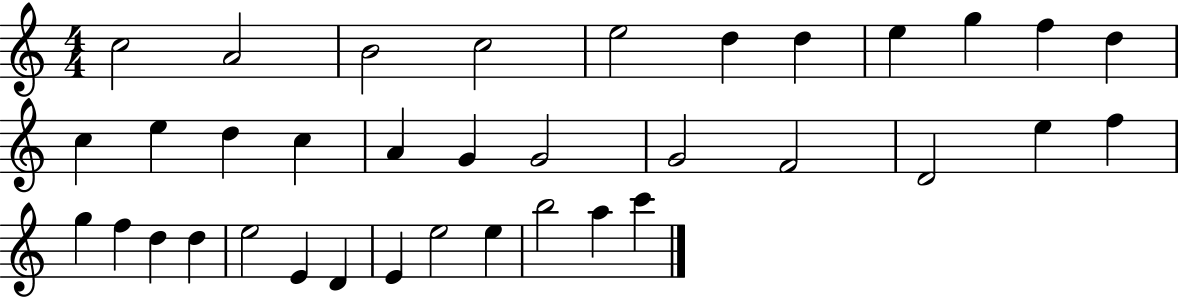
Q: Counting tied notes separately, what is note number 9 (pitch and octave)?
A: G5